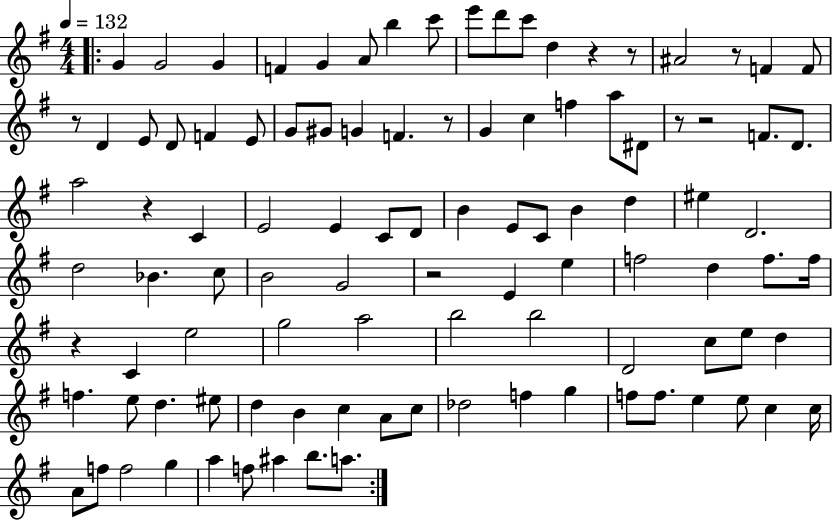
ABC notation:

X:1
T:
M:4/4
L:1/8
Q:1/4=132
K:G
|: G2 G4 G2 | =F2 G2 A b2 c' | e' d' c' d2 z2 z | ^A4 z =F2 =F |
z D2 E D =F2 E | G ^G =G2 =F3 z | G2 c2 =f2 a ^D | z z4 =F3/2 D3/2 |
a4 z2 C2 | E4 E2 C D | B2 E C B2 d2 | ^e2 D6 |
d4 _B3 c | B4 G4 | z4 E2 e2 | =f4 d2 =f3/2 =f/2 |
z2 C2 e4 | g4 a4 | b4 b4 | D4 c e d2 |
=f3 e d3 ^e | d2 B2 c2 A c | _d4 =f2 g2 | =f =f3/2 e2 e c2 c/2 |
A =f =f4 g2 | a2 =f ^a2 b3/2 =a3/2 :|